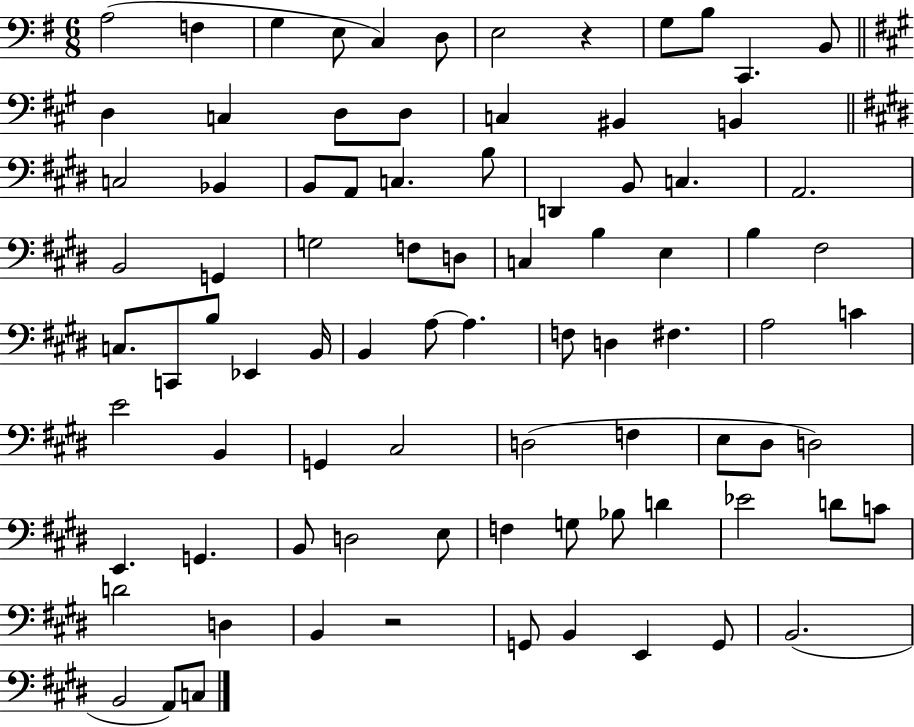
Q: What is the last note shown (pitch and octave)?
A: C3